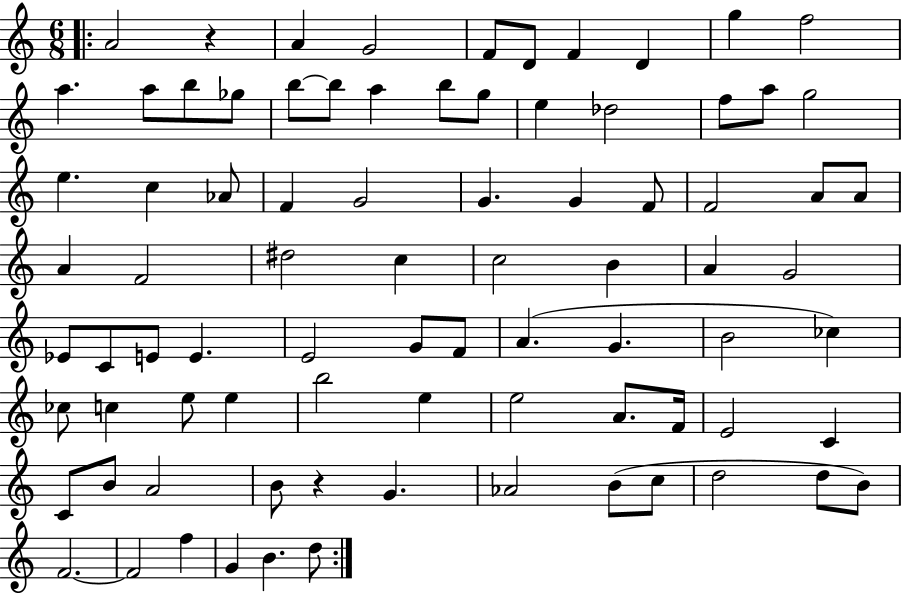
X:1
T:
M:6/8
L:1/8
K:C
|: A4 z2 | A2 G4 | F D F2 D2 | g2 f4 |
a3 a b _g | b- b a2 b g | e2 _d4 | f a g4 |
e3 c2 _A | F2 G4 | G3 G2 F | F4 A A |
A2 F4 | ^d4 c2 | c4 B2 | A2 G4 |
_E C =E =E3 | E4 G F | (A3 G3 | B4 _c2) |
_c =c2 e e2 | b4 e2 | e4 A3/2 F/2 | E4 C2 |
C B A4 | B z2 G3 | _A4 (B c | d4 d B) |
F6- | F4 f2 | G2 B3 d :|